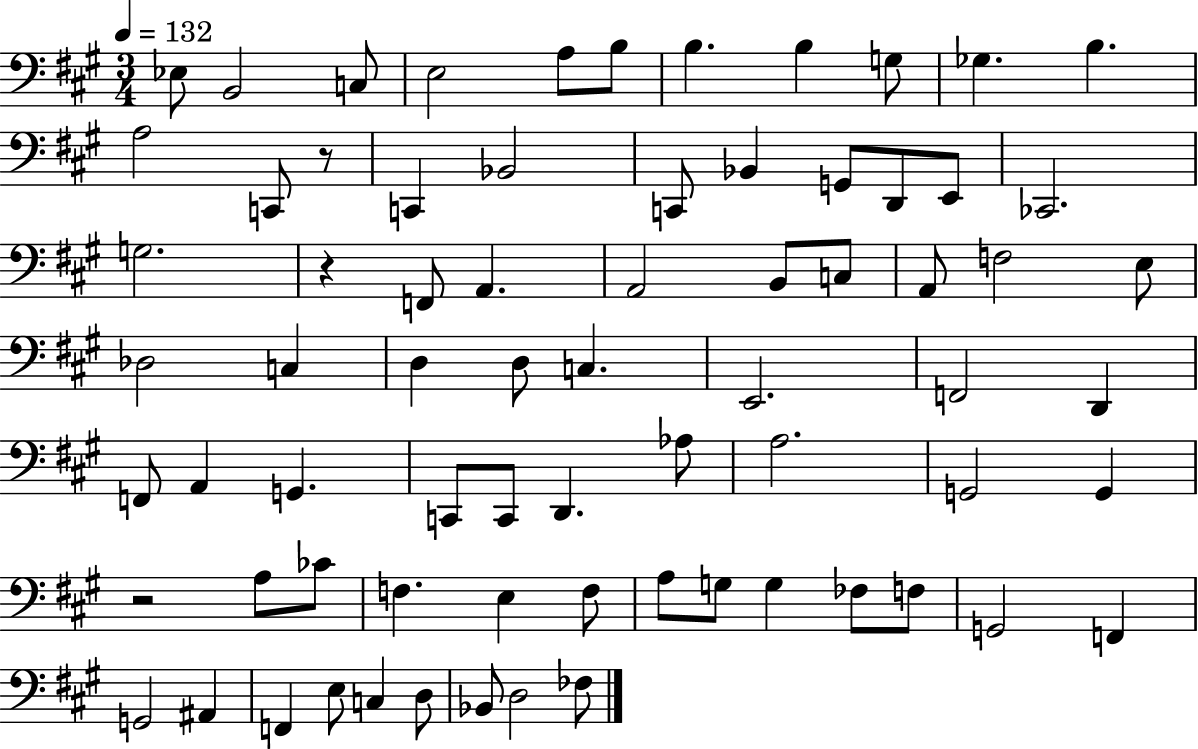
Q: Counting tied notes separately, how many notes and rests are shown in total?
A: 72